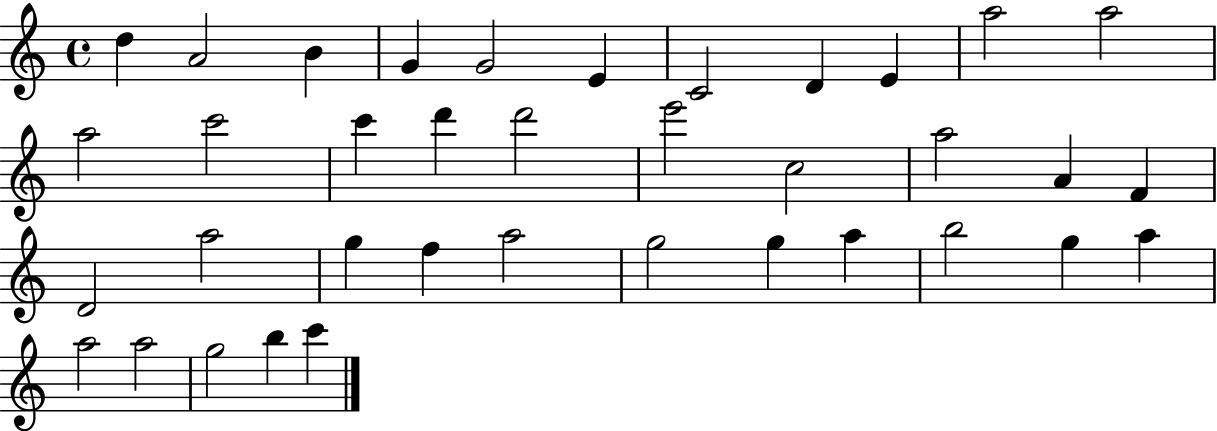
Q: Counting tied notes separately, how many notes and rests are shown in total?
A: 37